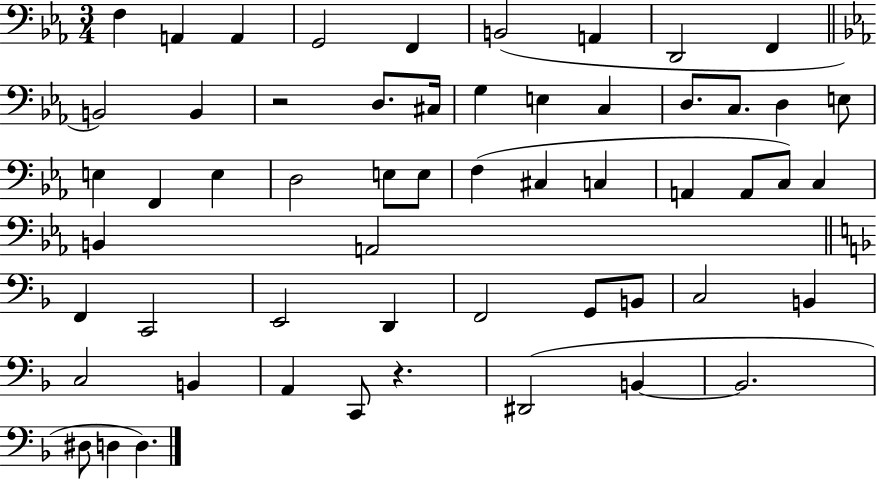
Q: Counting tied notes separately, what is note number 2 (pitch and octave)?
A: A2